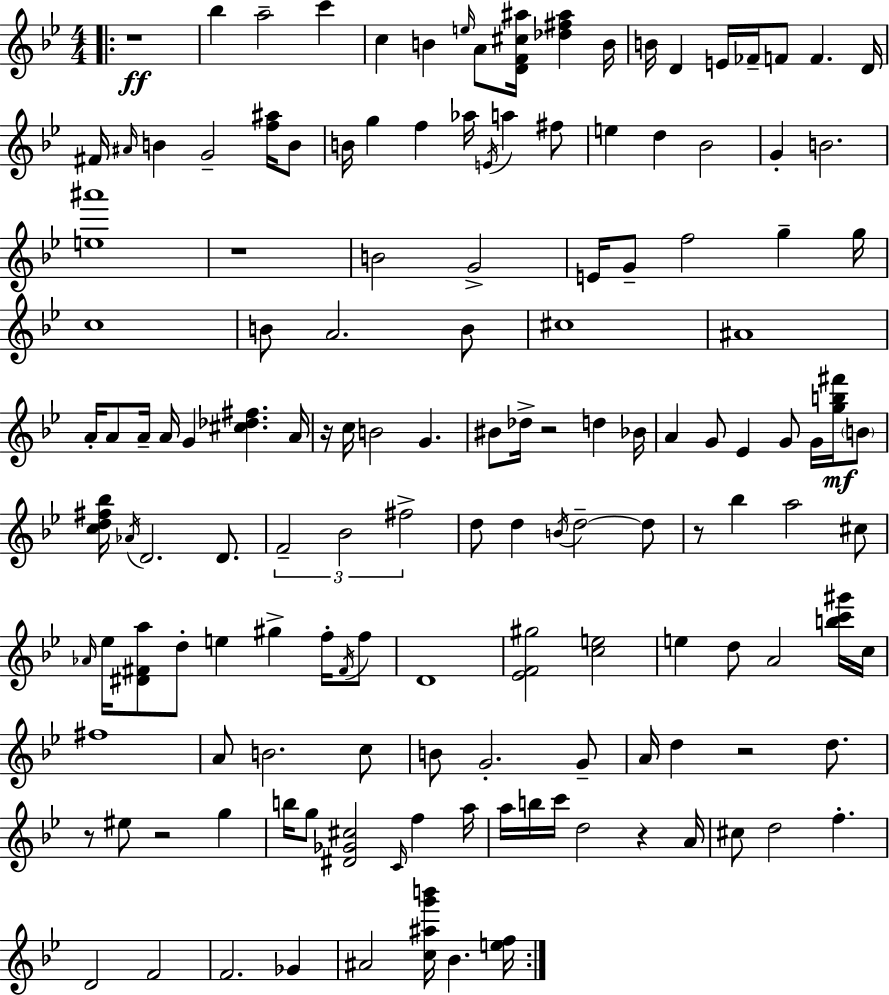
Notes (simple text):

R/w Bb5/q A5/h C6/q C5/q B4/q {E5/s} A4/e [D4,F4,C#5,A#5]/s [Db5,F#5,A#5]/q B4/s B4/s D4/q E4/s Fb4/s F4/e F4/q. D4/s F#4/s {A#4/s} B4/q G4/h [F5,A#5]/s B4/e B4/s G5/q F5/q Ab5/s {E4/s} A5/q F#5/e E5/q D5/q Bb4/h G4/q B4/h. [E5,A#6]/w R/w B4/h G4/h E4/s G4/e F5/h G5/q G5/s C5/w B4/e A4/h. B4/e C#5/w A#4/w A4/s A4/e A4/s A4/s G4/q [C#5,Db5,F#5]/q. A4/s R/s C5/s B4/h G4/q. B#4/e Db5/s R/h D5/q Bb4/s A4/q G4/e Eb4/q G4/e G4/s [G5,B5,F#6]/s B4/e [C5,D5,F#5,Bb5]/s {Ab4/s} D4/h. D4/e. 3(F4/h Bb4/h F#5/h) D5/e D5/q {B4/s} D5/h D5/e R/e Bb5/q A5/h C#5/e {Ab4/s} Eb5/s [D#4,F#4,A5]/e D5/e E5/q G#5/q F5/s {F#4/s} F5/e D4/w [Eb4,F4,G#5]/h [C5,E5]/h E5/q D5/e A4/h [B5,C6,G#6]/s C5/s F#5/w A4/e B4/h. C5/e B4/e G4/h. G4/e A4/s D5/q R/h D5/e. R/e E#5/e R/h G5/q B5/s G5/e [D#4,Gb4,C#5]/h {C4/s} F5/q A5/s A5/s B5/s C6/s D5/h R/q A4/s C#5/e D5/h F5/q. D4/h F4/h F4/h. Gb4/q A#4/h [C5,A#5,G6,B6]/s Bb4/q. [E5,F5]/s